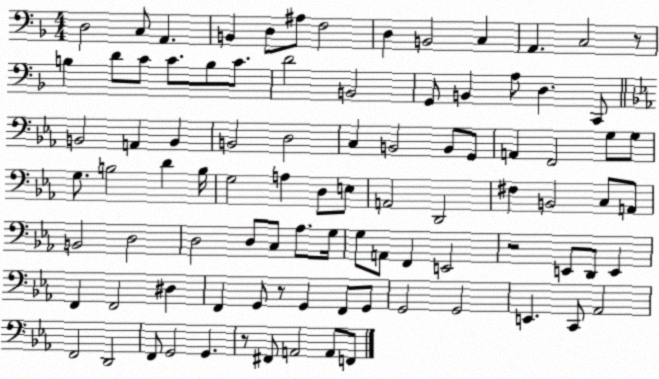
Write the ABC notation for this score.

X:1
T:
M:4/4
L:1/8
K:F clef=bass
D,4 C, A,,3 | =B,,2 D, ^A, F,4 | D,2 =B,,4 C,2 | A,,3 C,4 z |
=B,2 D C C3/2 =B, C3/2 | D4 =B,,4 | G,, =B,,2 A, D,3 C,, ||
K:Eb clef=bass
=B,,4 =A,,2 =B,,2 | =B,,4 D,4 | C,2 =B,,4 =B,, G,, | =A,,2 F,,4 G, G, |
G,3/2 =B,4 D2 =B,/2 | G,4 =A,2 D, =E, | =A,,4 D,,4 | ^F,2 =B,,4 C, =A,, |
=B,,4 D,4 | D,4 D, C, A,3/2 G,/2 | G, =A,, F,,2 =E,,4 | z4 =E,, D,, =E,,2 |
F,,2 F,,4 ^D,2 | F,,2 G,, z G,,2 F,, G,, | G,,4 G,,4 | =E,,3 C,, A,,4 |
F,,4 D,,4 | F,, G,,4 G,,3 | z ^F,, =A,,4 =A,, =F,, |]